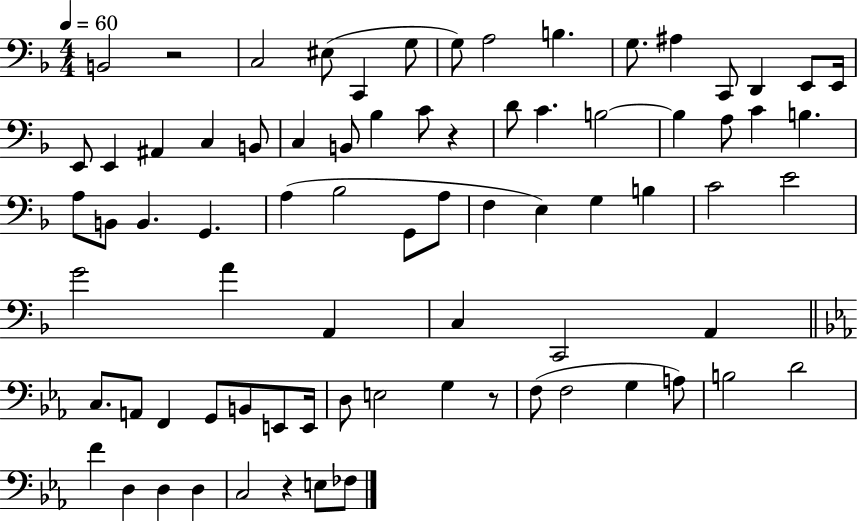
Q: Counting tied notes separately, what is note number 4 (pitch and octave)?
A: C2